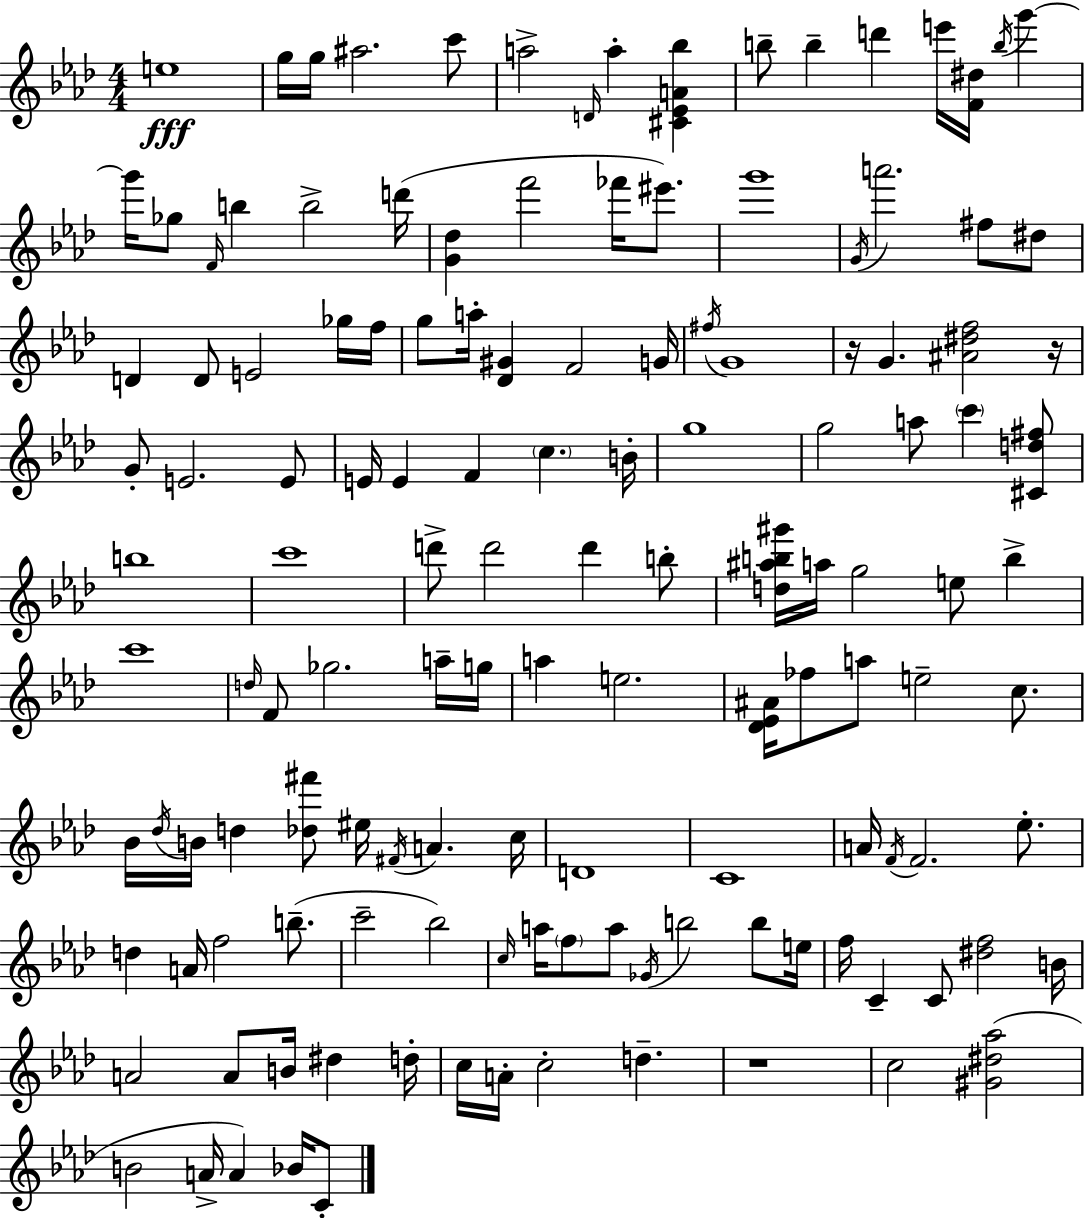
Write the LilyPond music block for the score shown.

{
  \clef treble
  \numericTimeSignature
  \time 4/4
  \key aes \major
  e''1\fff | g''16 g''16 ais''2. c'''8 | a''2-> \grace { d'16 } a''4-. <cis' ees' a' bes''>4 | b''8-- b''4-- d'''4 e'''16 <f' dis''>16 \acciaccatura { b''16 } g'''4~ | \break g'''16 ges''8 \grace { f'16 } b''4 b''2-> d'''16( | <g' des''>4 f'''2 fes'''16 eis'''8.) | g'''1 | \acciaccatura { g'16 } a'''2. fis''8 dis''8 | \break d'4 d'8 e'2 ges''16 f''16 | g''8 a''16-. <des' gis'>4 f'2 g'16 | \acciaccatura { fis''16 } g'1 | r16 g'4. <ais' dis'' f''>2 r16 | \break g'8-. e'2. e'8 | e'16 e'4 f'4 \parenthesize c''4. b'16-. | g''1 | g''2 a''8 \parenthesize c'''4 <cis' d'' fis''>8 | \break b''1 | c'''1 | d'''8-> d'''2 d'''4 b''8-. | <d'' ais'' b'' gis'''>16 a''16 g''2 e''8 b''4-> | \break c'''1 | \grace { d''16 } f'8 ges''2. a''16-- g''16 | a''4 e''2. | <des' ees' ais'>16 fes''8 a''8 e''2-- c''8. | \break bes'16 \acciaccatura { des''16 } b'16 d''4 <des'' fis'''>8 eis''16 \acciaccatura { fis'16 } a'4. c''16 | d'1 | c'1 | a'16 \acciaccatura { f'16 } f'2. ees''8.-. | \break d''4 a'16 f''2 b''8.--( | c'''2-- bes''2) | \grace { c''16 } a''16 \parenthesize f''8 a''8 \acciaccatura { ges'16 } b''2 b''8 e''16 | f''16 c'4-- c'8 <dis'' f''>2 b'16 | \break a'2 a'8 b'16 dis''4 d''16-. | c''16 a'16-. c''2-. d''4.-- | r1 | c''2 <gis' dis'' aes''>2( | \break b'2 a'16-> a'4) bes'16 c'8-. | \bar "|."
}